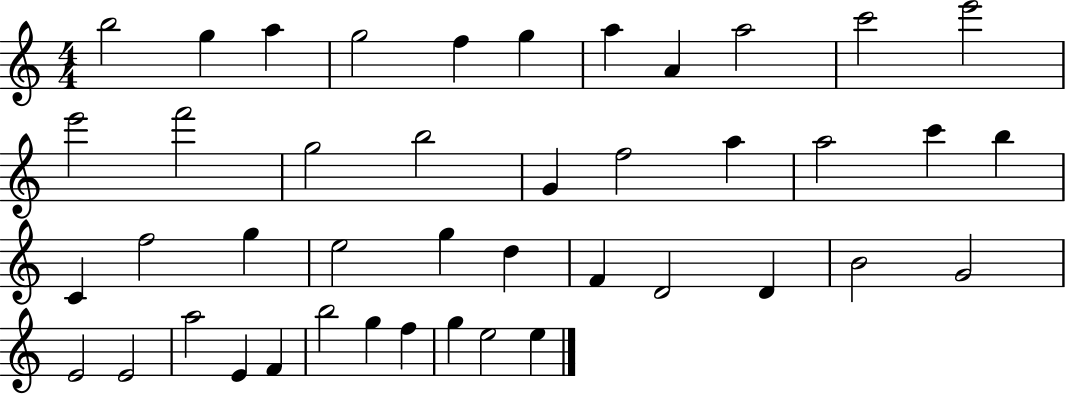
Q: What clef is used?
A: treble